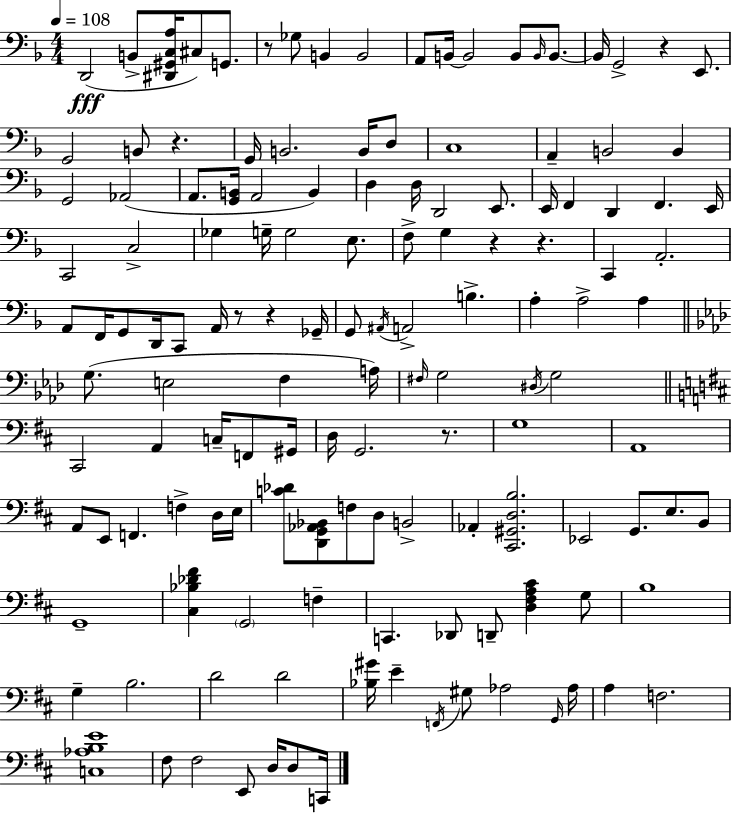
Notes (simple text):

D2/h B2/e [D#2,G#2,C3,A3]/s C#3/e G2/e. R/e Gb3/e B2/q B2/h A2/e B2/s B2/h B2/e {B2/s} B2/e. B2/s G2/h R/q E2/e. G2/h B2/e R/q. G2/s B2/h. B2/s D3/e C3/w A2/q B2/h B2/q G2/h Ab2/h A2/e. [G2,B2]/s A2/h B2/q D3/q D3/s D2/h E2/e. E2/s F2/q D2/q F2/q. E2/s C2/h C3/h Gb3/q G3/s G3/h E3/e. F3/e G3/q R/q R/q. C2/q A2/h. A2/e F2/s G2/e D2/s C2/e A2/s R/e R/q Gb2/s G2/e {A#2/s} A2/h B3/q. A3/q A3/h A3/q G3/e. E3/h F3/q A3/s {F#3/s} G3/h {D#3/s} G3/h C#2/h A2/q C3/s F2/e G#2/s D3/s G2/h. R/e. G3/w A2/w A2/e E2/e F2/q. F3/q D3/s E3/s [C4,Db4]/e [D2,G2,Ab2,Bb2]/e F3/e D3/e B2/h Ab2/q [C#2,G#2,D3,B3]/h. Eb2/h G2/e. E3/e. B2/e G2/w [C#3,Bb3,Db4,F#4]/q G2/h F3/q C2/q. Db2/e D2/e [D3,F#3,A3,C#4]/q G3/e B3/w G3/q B3/h. D4/h D4/h [Bb3,G#4]/s E4/q {F2/s} G#3/e Ab3/h {G2/s} Ab3/s A3/q F3/h. [C3,Ab3,B3,E4]/w F#3/e F#3/h E2/e D3/s D3/e C2/s